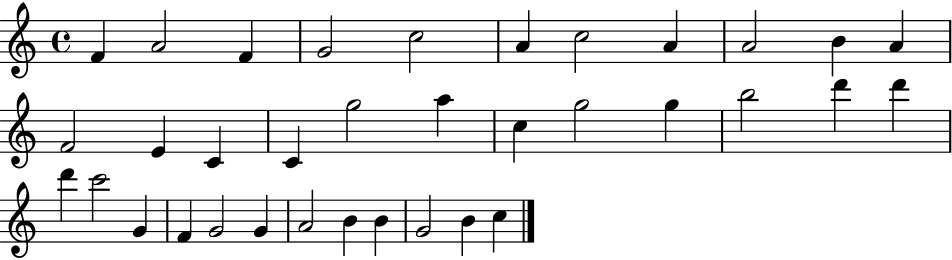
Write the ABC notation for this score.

X:1
T:
M:C
L:1/8
K:C
F2 A4 F2 | G4 c4 | A2 c4 A2 | A4 B2 A2 |
F4 E2 C2 | C2 g4 a2 | c2 g4 g2 | b4 d'2 d'2 |
d'2 c'4 G2 | F2 G4 G2 | A4 B2 B2 | G4 B2 c2 |]